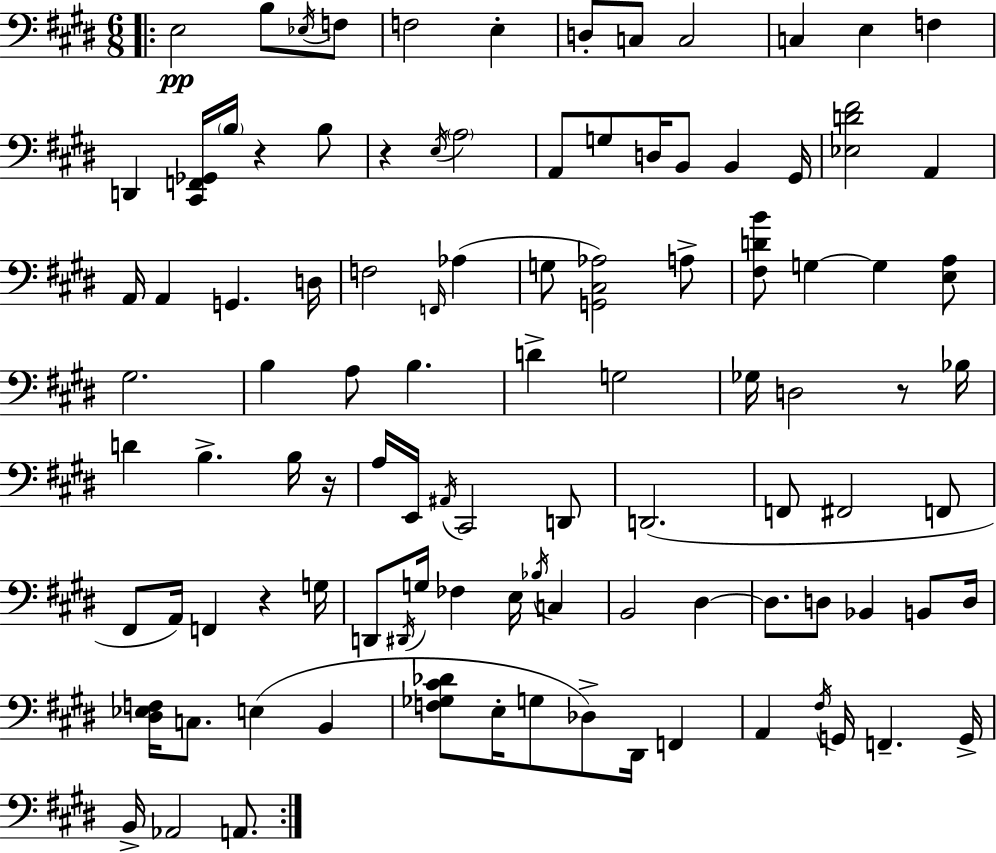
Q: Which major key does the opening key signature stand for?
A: E major